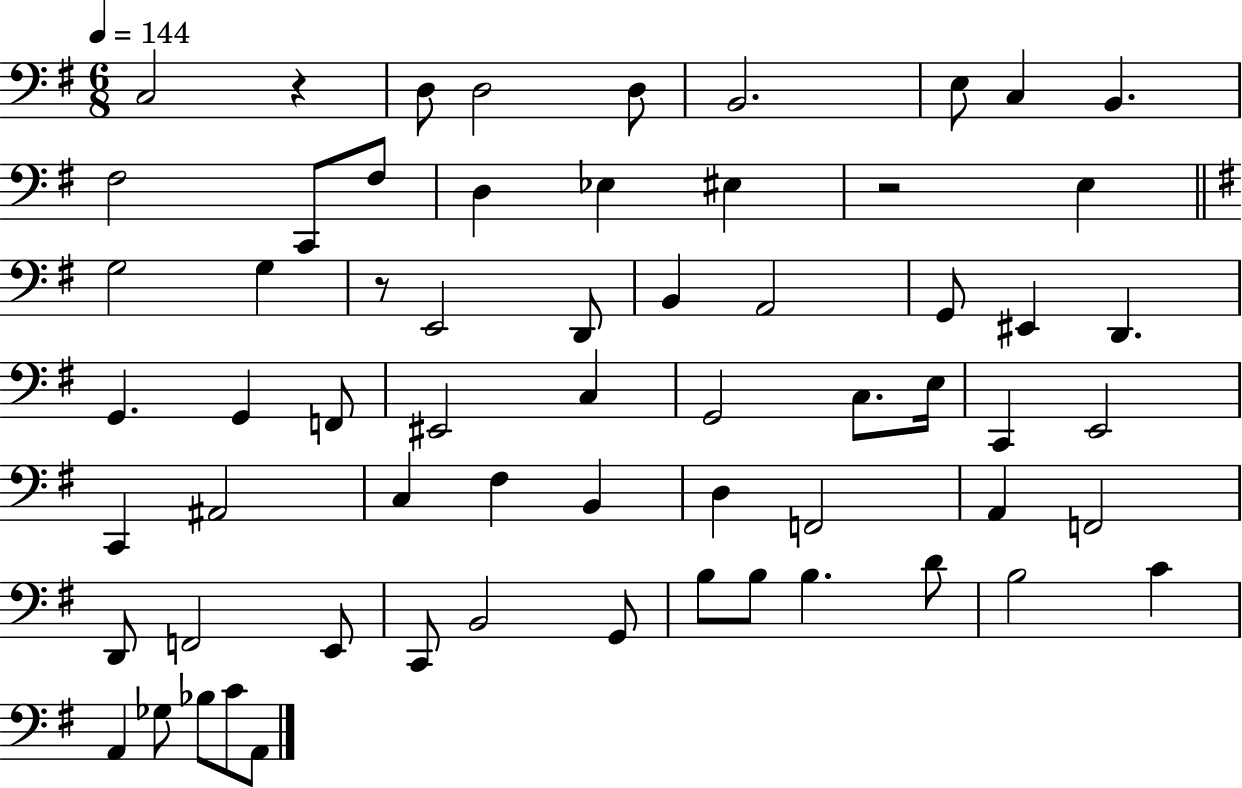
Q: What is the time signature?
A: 6/8